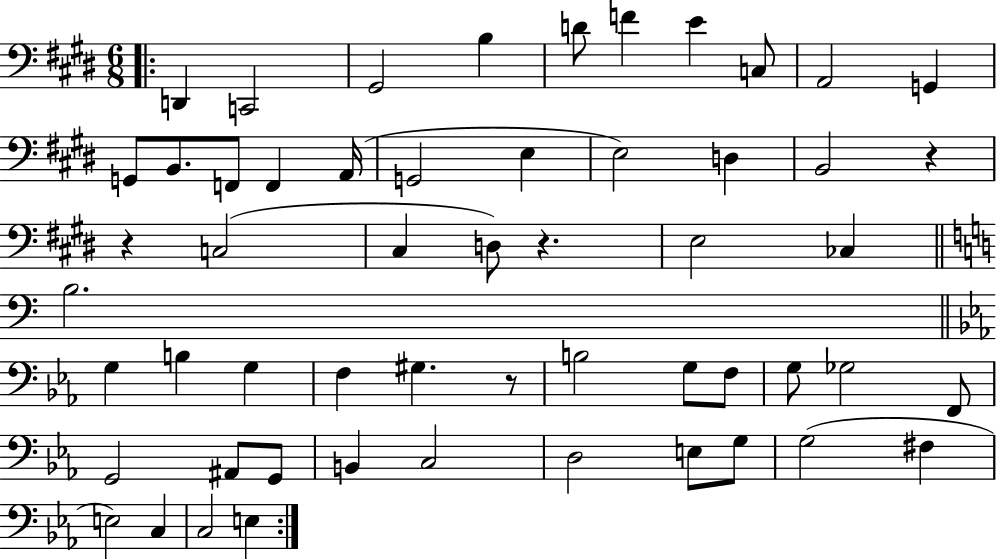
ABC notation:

X:1
T:
M:6/8
L:1/8
K:E clef=bass
|: =D,,2 =C,,4 | G,,4 B,2 | =D =F2 E2 =C, | A,,4 =G,,2 |
=G,, B,,3/2 =F,, =F,,2 (A,,/2 | =G,,4 E,2 | E,4) =D,2 | B,,4 z2 |
z2 (=C,4 | C,2 =D,) z3 | E,4 _C,2 ||
K:Am clef=bass
B,6 ||
K:Eb clef=bass
G,2 =B,2 G,2 | F,2 ^G,3 z | =B,4 G, F, | G, _G,4 F,, |
G,,4 ^A,, G,, | =B,,2 C,4 | D,4 =E, G, | (G,4 ^F,2 |
=E,4) C,2 | C,4 =E,2 :|